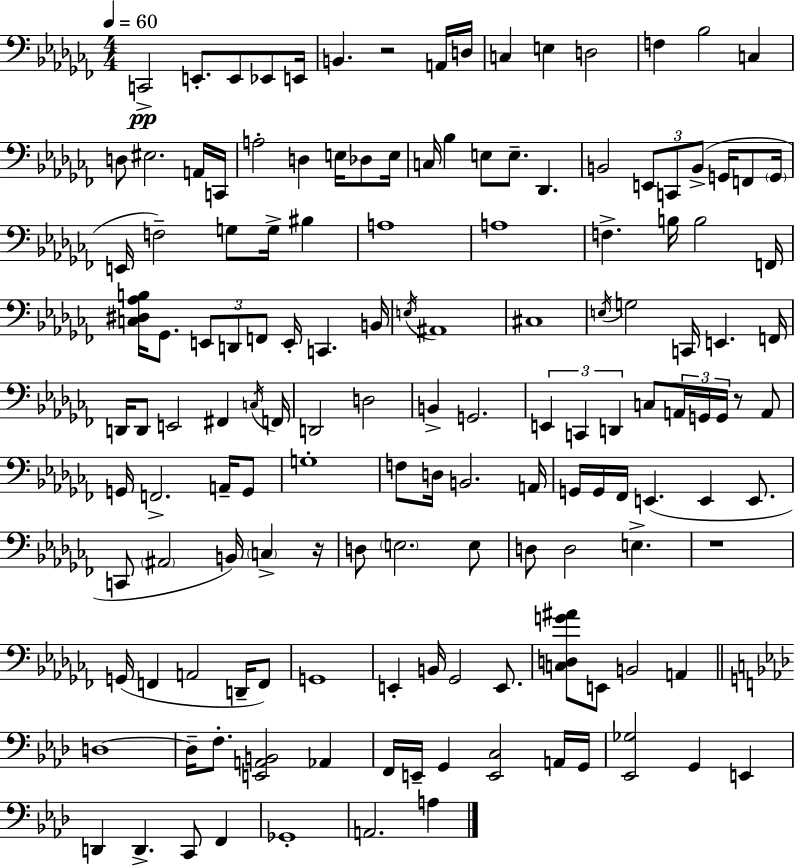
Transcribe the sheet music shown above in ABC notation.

X:1
T:
M:4/4
L:1/8
Q:1/4=60
K:Abm clef=bass
!pp!!accent!=C,,4 .=E,,3/2 =E,, _E,, =E,,/2 | =B,,3 z4 =A,,/2 =D,/2 | =C,2 =E,2 =D,4 | =F,2 B,4 =C,2 |
=D, ^E,6 =A,,/2 =C,,/2 | .=A,4 =D,2 =E,/2 _D, =E,/2 | =C,/2 B,2 =E, !tenuto!=E,3/2 D,,3 | =B,,4 (3=E,, =C,, (!accent!=B,, =G,,/2 =F,, =G,,/2 |
=E,,/2 !tenuto!=F,4) =G, !accent!=G,/2 ^B,2 | =A,8 | =A,8 | !accent!=F,3 =B,/2 =B,4 =F,,/2 |
[=C,^D,A,=B,]/2 G,,3/2 (3=E,, =D,, =F,, .=E,,/2 =C,,3 =B,,/2 | {/=E,/2} ^A,,8 | ^C,8 | {/=E,/2} =G,4 =C,,/2 =E,,3 =F,,/2 |
=D,,/2 =D,, =E,,4 ^F,,2 {/=C,/2} =F,,/2 | =D,,4 =D,4 | !accent!=B,,2 =G,,6 | (3=E,,2 =C,,2 =D,,2 =C, (3=A,,/2 =G,,/2 =G,,/2 z =A,, |
=G,,/2 !accent!=F,,6 !tenuto!=A,,/2 =G,, | .=G,8 | =F, =D,/2 =B,,6 =A,,/2 | =G,,/2 =G,,/2 F,,/2 (=E,,3 =E,,2 =E,,3/2 |
=C,, ^A,,4 =B,,/2) !accent!=C,2 z/2 | =D, =E,6 =E, | =D, =D,4 !accent!=E,3 | z8 |
(=G,,/2 =F,,2 =A,,4 !tenuto!=D,,/2 =F,,) | =G,,8 | .=E,,2 =B,,/2 G,,4 =E,,3/2 | [=C,=D,=G^A] =E,, =B,,4 =A,,2 ||
K:Fm clef=bass
=D,8- | !tenuto!=D,/2 .F,3/2 [=E,,=A,,=B,,]4 _A,,2 | F,,/2 !tenuto!=E,,/2 G,,2 [=E,,C,]4 =A,,/2 G,,/2 | [E,,_G,]4 =G,,2 =E,,2 |
=D,,2 !accent!=D,,3 C,, F,,2 | ._G,,8 | =A,,6 =A,2 |]